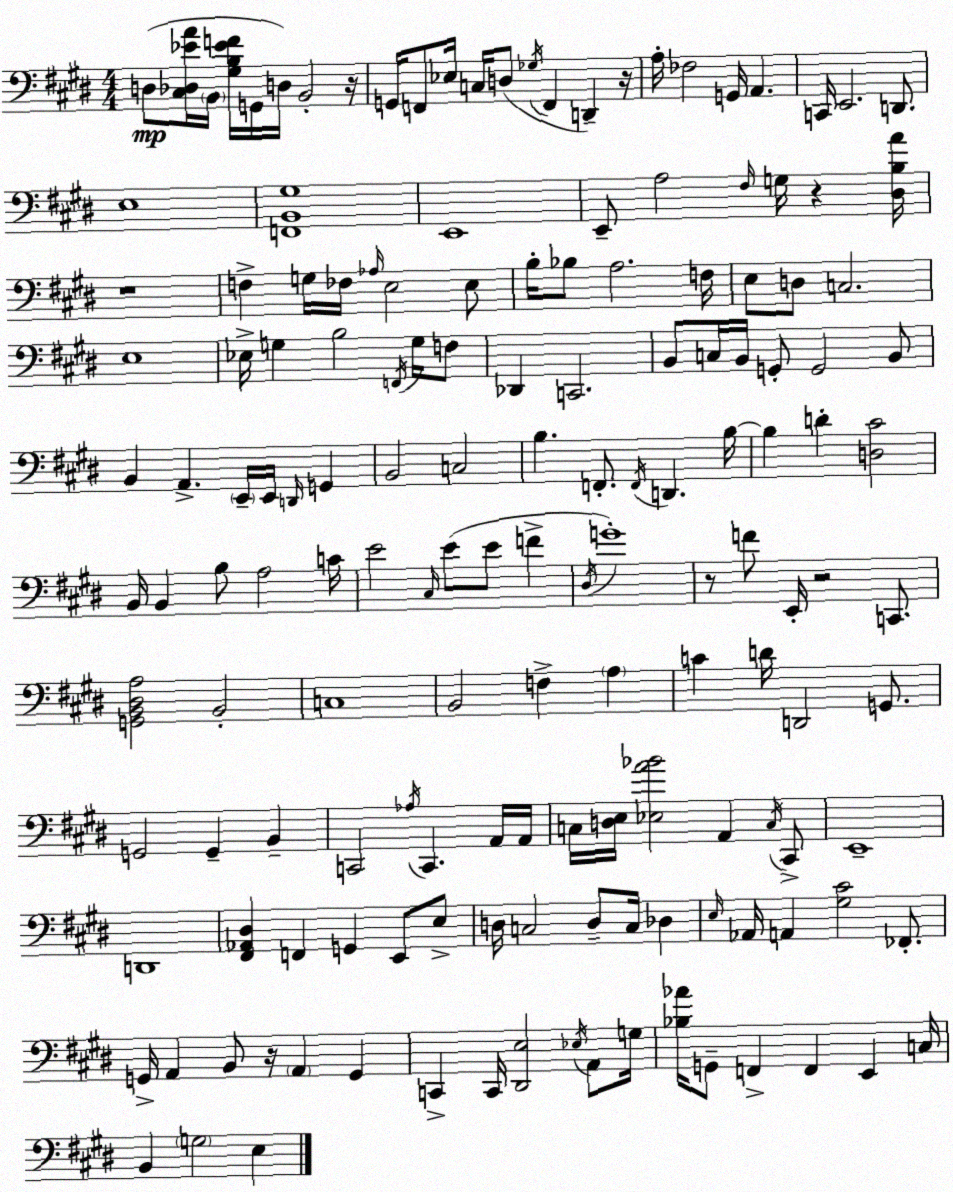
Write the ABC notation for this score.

X:1
T:
M:4/4
L:1/8
K:E clef=bass
(!mp!=D, [C,_D,_EA]/2 B,,/2 [G,B,_E=F]/2 =G,,/2 =D,/2) .B,,4 z/2 | =G,,/2 =F,, _E,/2 =C,/2 (=D, {/_G,/2} =F,,2 !tenuto!=D,,2) z/2 | .A,/2 _F,4 =G,,/2 A,,3 | =C,,/2 E,,6 =D,,3/2 |
E,8 | [=F,,B,,G,]8 | E,,8 | !tenuto!E,, A,4 {F,/2} =G,/2 z2 [D,B,A]/2 |
z8 | !accent!=F,2 =G,/2 _F,/2 {_A,/2} E,4 E, | .B,/2 _B, A,6 =F,/2 | E, =D, =C,6 |
E,8 | !accent!_E,/2 =G,2 B,4 {/=F,,/2} =G,/2 =F, | _D,,2 =C,,6 | B,, =C,/2 B,,/2 .=G,, =G,,4 B,, |
B,,2 !accent!A,,3 !tenuto!E,,/2 E,,/2 {=D,,/2} =G,,2 | B,,4 =C,4 | B,3 .=F,,3/2 {/=F,,/2} =D,,3 B,/2- | B,2 .=D2 [=D,C]4 |
B,,/2 B,,2 B, A,4 =C/2 | E4 {C,/2} (E E !accent!=F2 | {/D,/2} .=G8) | z =F .E,,/2 z4 =C,,3/2 |
[=G,,B,,D,A,]4 .B,,4 | =C,8 | B,,4 !accent!=F,2 A,2 | =C2 =D/2 =D,,4 =G,,3/2 |
=G,,4 !tenuto!=G,,2 !tenuto!B,,2 | =C,,4 {/_A,/2} =C,,3 =A,,/2 =A,,/2 | =C,/2 [=D,E,]/2 [_E,A_B]4 A,,2 {/=C,/2} !accent!^C,, | !tenuto!E,,8 |
=D,,8 | [F,,_A,,D,]2 =F,,2 =G,,2 E,, !accent!E, | =D,/2 =C,4 !tenuto!=D, =C,/2 _D,2 | {E,/2} _A,,/2 =A,,2 [G,C]4 ._F,,3/2 |
!accent!=G,,/2 A,,2 B,, z/2 A,,2 =G,,2 | !accent!=C,,2 =C,,/2 [D,,E,]4 {/_E,/2} A,, =G,/2 | [_B,_A]/2 !tenuto!=G,, !accent!=F,,2 =F,,2 E,,2 =C,/2 | B,,2 =G,4 E,2 |]